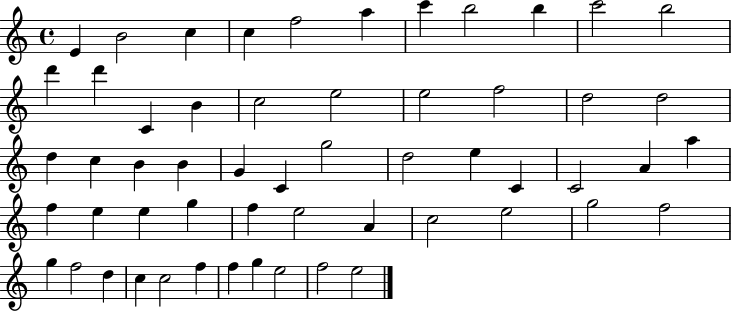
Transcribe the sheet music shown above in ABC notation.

X:1
T:
M:C
L:1/8
K:C
E2 B4 c2 | c2 f4 a2 | c'2 b4 b2 | c'4 b4 |
d'2 d'2 C2 B2 | c4 e4 | e4 f4 | d4 d4 |
d2 c2 B2 B2 | G2 C2 g4 | d4 e2 C2 | C4 A2 a2 |
f2 e2 e2 g2 | f2 e4 A2 | c4 e4 | g4 f4 |
g2 f4 d2 | c2 c4 f2 | f2 g2 e4 | f4 e4 |]